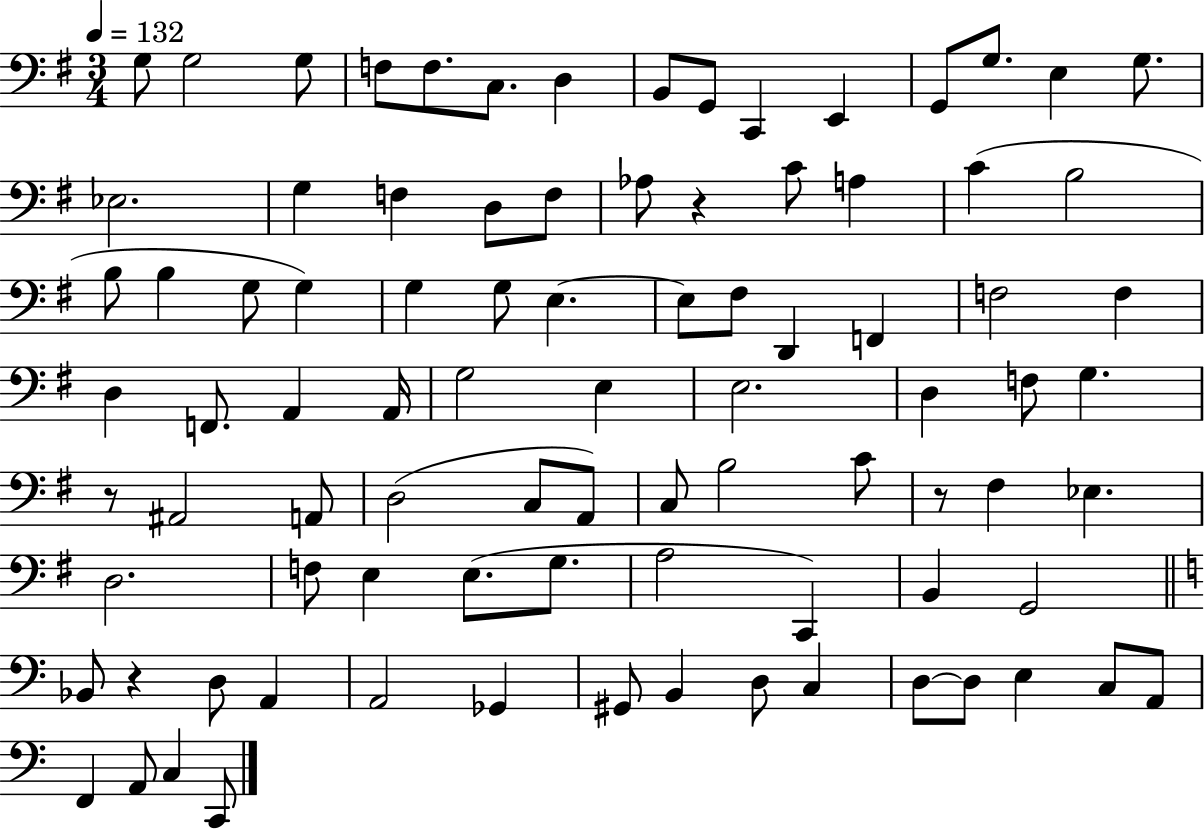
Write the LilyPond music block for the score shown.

{
  \clef bass
  \numericTimeSignature
  \time 3/4
  \key g \major
  \tempo 4 = 132
  g8 g2 g8 | f8 f8. c8. d4 | b,8 g,8 c,4 e,4 | g,8 g8. e4 g8. | \break ees2. | g4 f4 d8 f8 | aes8 r4 c'8 a4 | c'4( b2 | \break b8 b4 g8 g4) | g4 g8 e4.~ | e8 fis8 d,4 f,4 | f2 f4 | \break d4 f,8. a,4 a,16 | g2 e4 | e2. | d4 f8 g4. | \break r8 ais,2 a,8 | d2( c8 a,8) | c8 b2 c'8 | r8 fis4 ees4. | \break d2. | f8 e4 e8.( g8. | a2 c,4) | b,4 g,2 | \break \bar "||" \break \key c \major bes,8 r4 d8 a,4 | a,2 ges,4 | gis,8 b,4 d8 c4 | d8~ d8 e4 c8 a,8 | \break f,4 a,8 c4 c,8 | \bar "|."
}